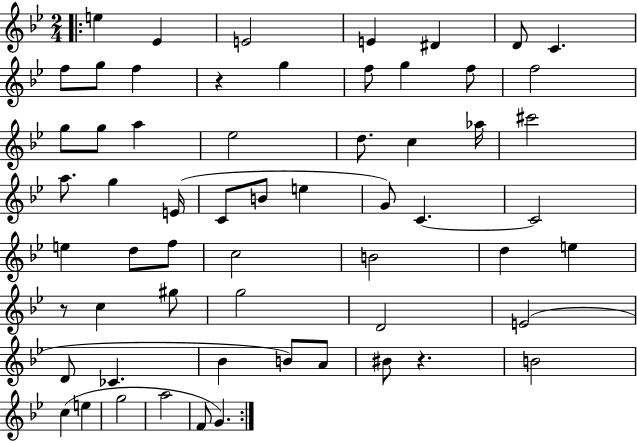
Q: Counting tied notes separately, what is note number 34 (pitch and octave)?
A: D5